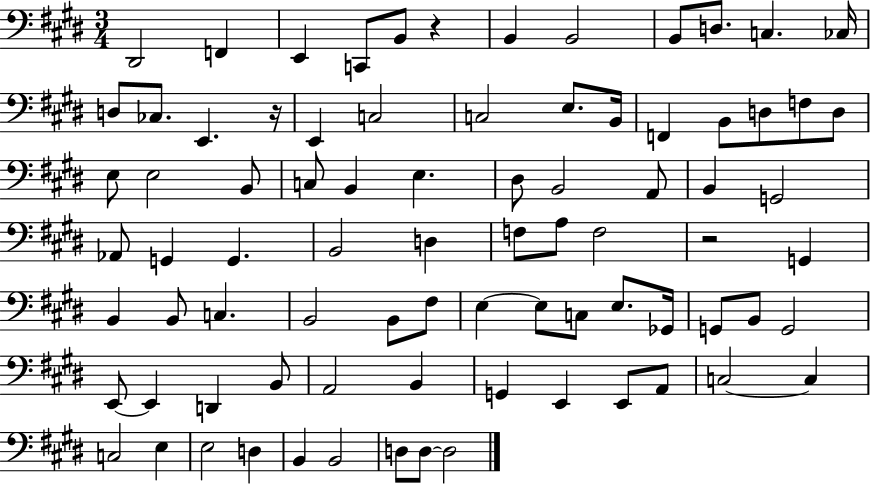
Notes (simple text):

D#2/h F2/q E2/q C2/e B2/e R/q B2/q B2/h B2/e D3/e. C3/q. Cb3/s D3/e Cb3/e. E2/q. R/s E2/q C3/h C3/h E3/e. B2/s F2/q B2/e D3/e F3/e D3/e E3/e E3/h B2/e C3/e B2/q E3/q. D#3/e B2/h A2/e B2/q G2/h Ab2/e G2/q G2/q. B2/h D3/q F3/e A3/e F3/h R/h G2/q B2/q B2/e C3/q. B2/h B2/e F#3/e E3/q E3/e C3/e E3/e. Gb2/s G2/e B2/e G2/h E2/e E2/q D2/q B2/e A2/h B2/q G2/q E2/q E2/e A2/e C3/h C3/q C3/h E3/q E3/h D3/q B2/q B2/h D3/e D3/e D3/h